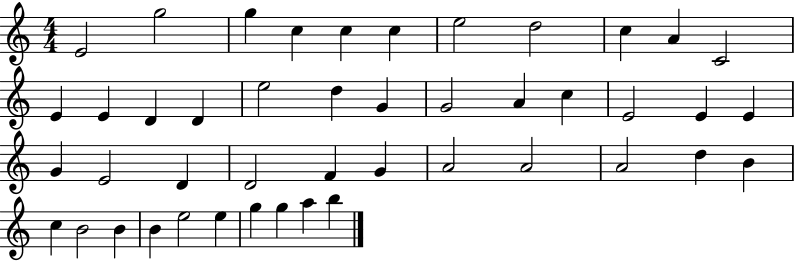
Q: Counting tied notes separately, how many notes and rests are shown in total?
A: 45